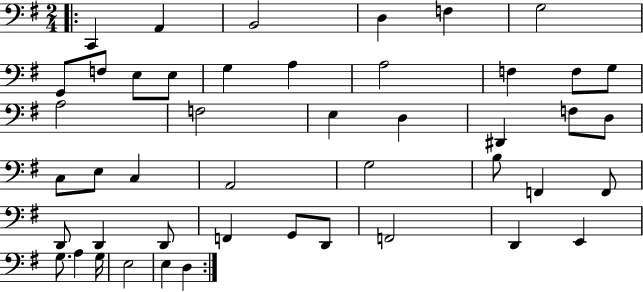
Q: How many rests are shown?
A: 0